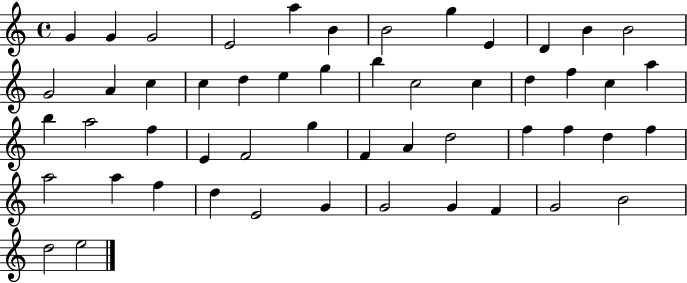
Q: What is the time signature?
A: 4/4